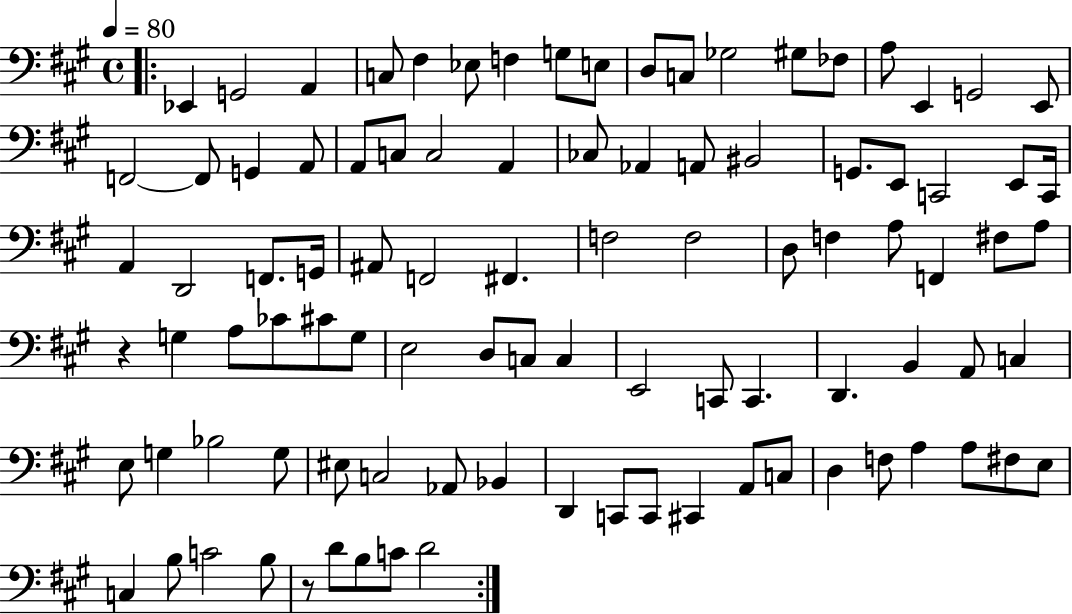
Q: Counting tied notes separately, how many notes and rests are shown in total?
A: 96